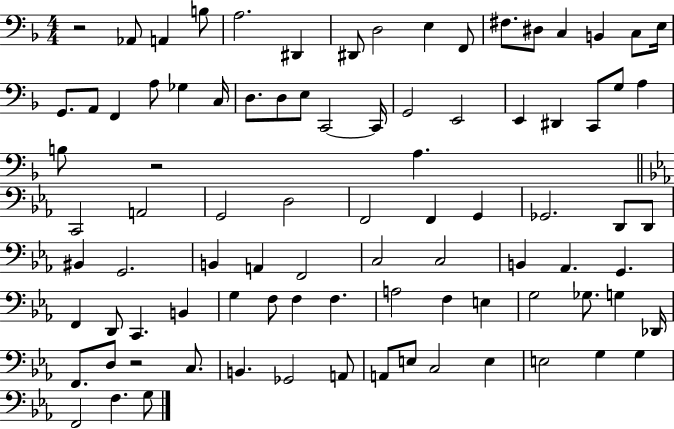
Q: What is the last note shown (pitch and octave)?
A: G3